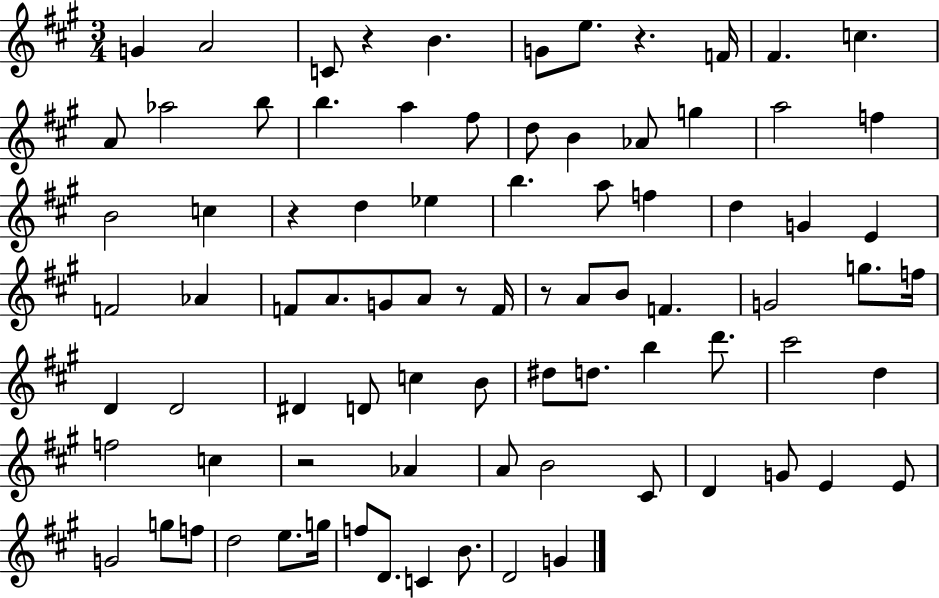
X:1
T:
M:3/4
L:1/8
K:A
=G2 A4 | =C z2 B3 | =G e3/2 z3 =F/2 | F3 =c3 |
A _a4 b | b3 a2 f | d B2 _A =g2 | a4 =f2 |
B4 =c2 | z2 d2 _e2 | b3 a =f2 | d2 =G2 E2 |
=F4 _A2 | =F A3/2 =G A z =F/2 | z A B =F3 | =G4 =g3/2 =f/2 |
D2 D4 | ^D2 =D =c2 B | ^d =d3/2 b2 =d'3/2 | c'4 d2 |
=f4 =c2 | z4 _A2 | A B4 C | D2 =G E2 E |
=G4 =g =f | d4 e3/2 =g/2 | =f D3/2 =C2 B3/2 | D4 =G2 |]